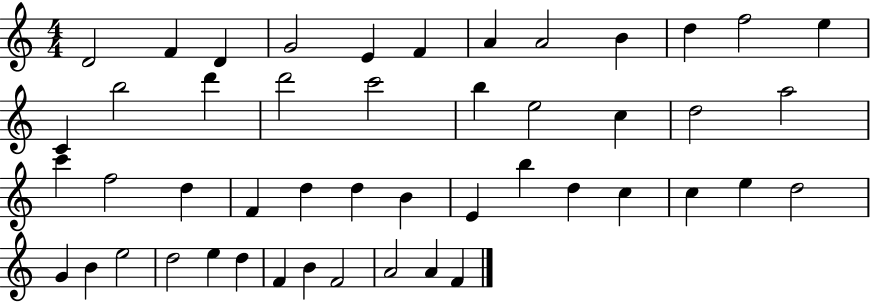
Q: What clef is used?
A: treble